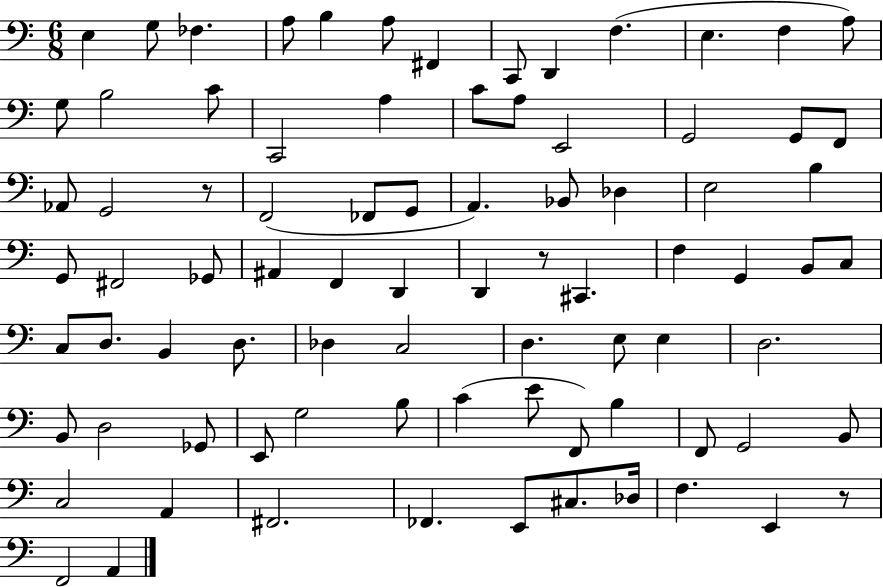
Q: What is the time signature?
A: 6/8